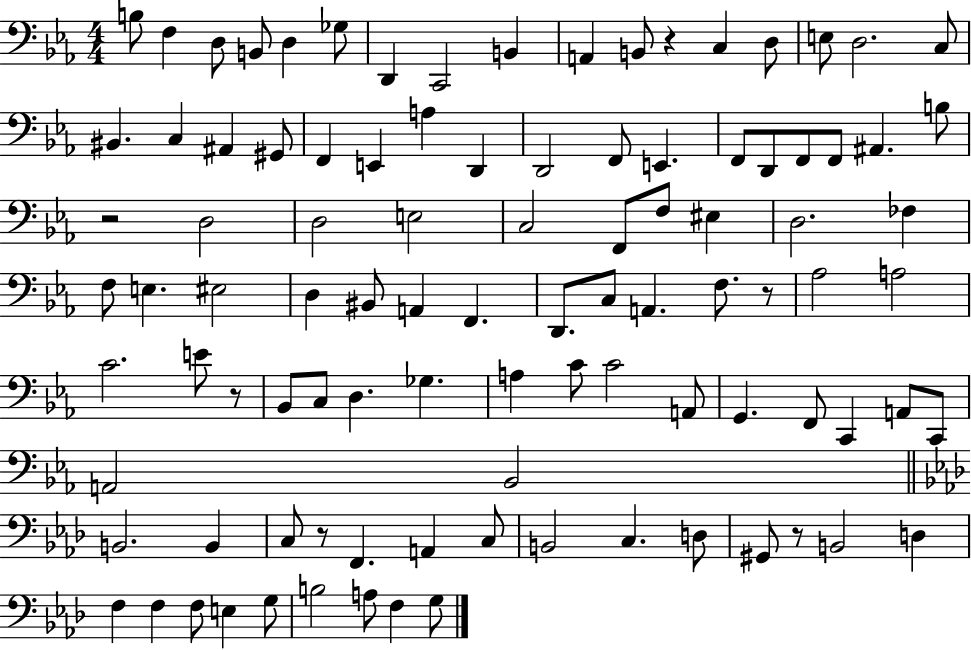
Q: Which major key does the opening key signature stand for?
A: Eb major